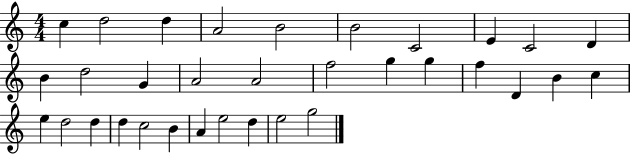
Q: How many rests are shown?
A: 0